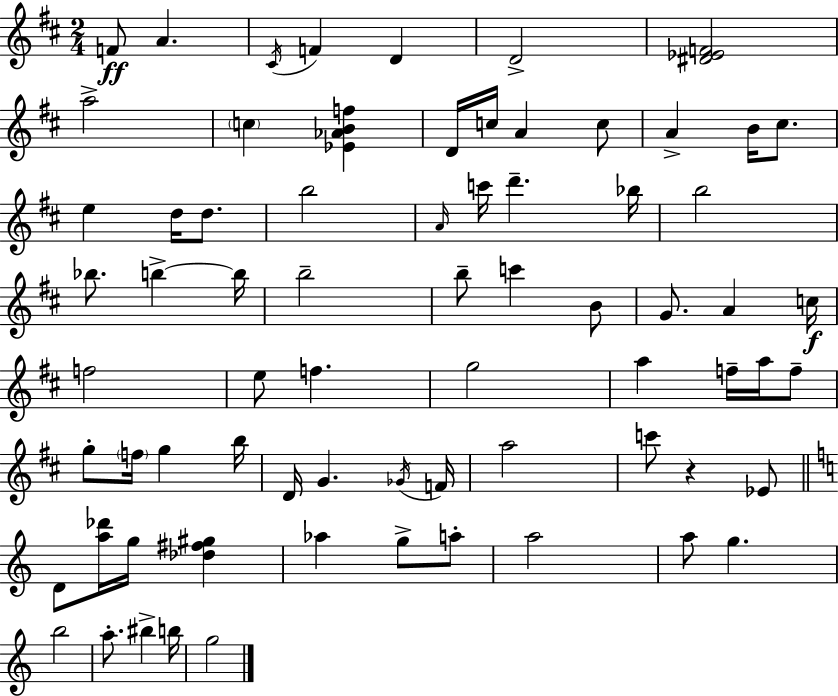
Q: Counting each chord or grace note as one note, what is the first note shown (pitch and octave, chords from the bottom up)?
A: F4